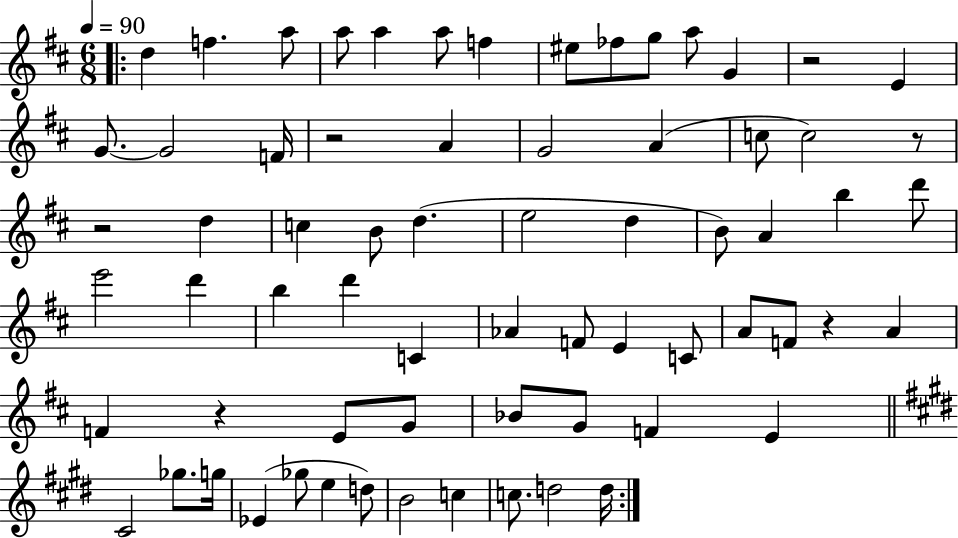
D5/q F5/q. A5/e A5/e A5/q A5/e F5/q E#5/e Fb5/e G5/e A5/e G4/q R/h E4/q G4/e. G4/h F4/s R/h A4/q G4/h A4/q C5/e C5/h R/e R/h D5/q C5/q B4/e D5/q. E5/h D5/q B4/e A4/q B5/q D6/e E6/h D6/q B5/q D6/q C4/q Ab4/q F4/e E4/q C4/e A4/e F4/e R/q A4/q F4/q R/q E4/e G4/e Bb4/e G4/e F4/q E4/q C#4/h Gb5/e. G5/s Eb4/q Gb5/e E5/q D5/e B4/h C5/q C5/e. D5/h D5/s